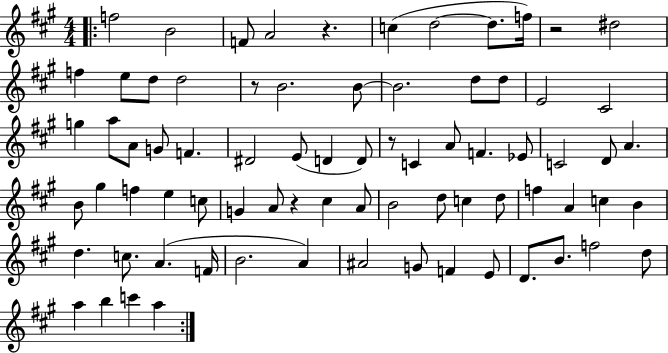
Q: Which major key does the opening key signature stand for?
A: A major